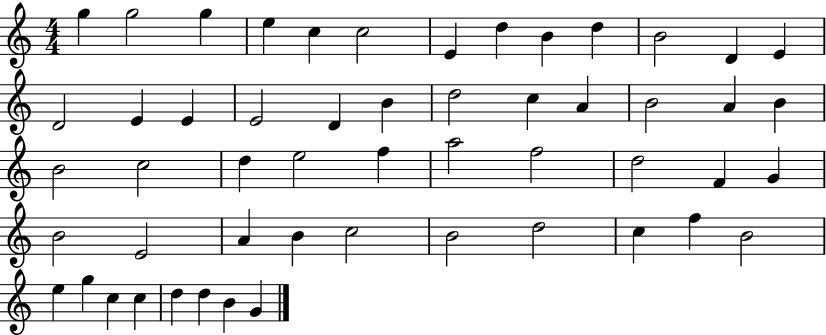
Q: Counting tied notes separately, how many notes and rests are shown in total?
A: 53